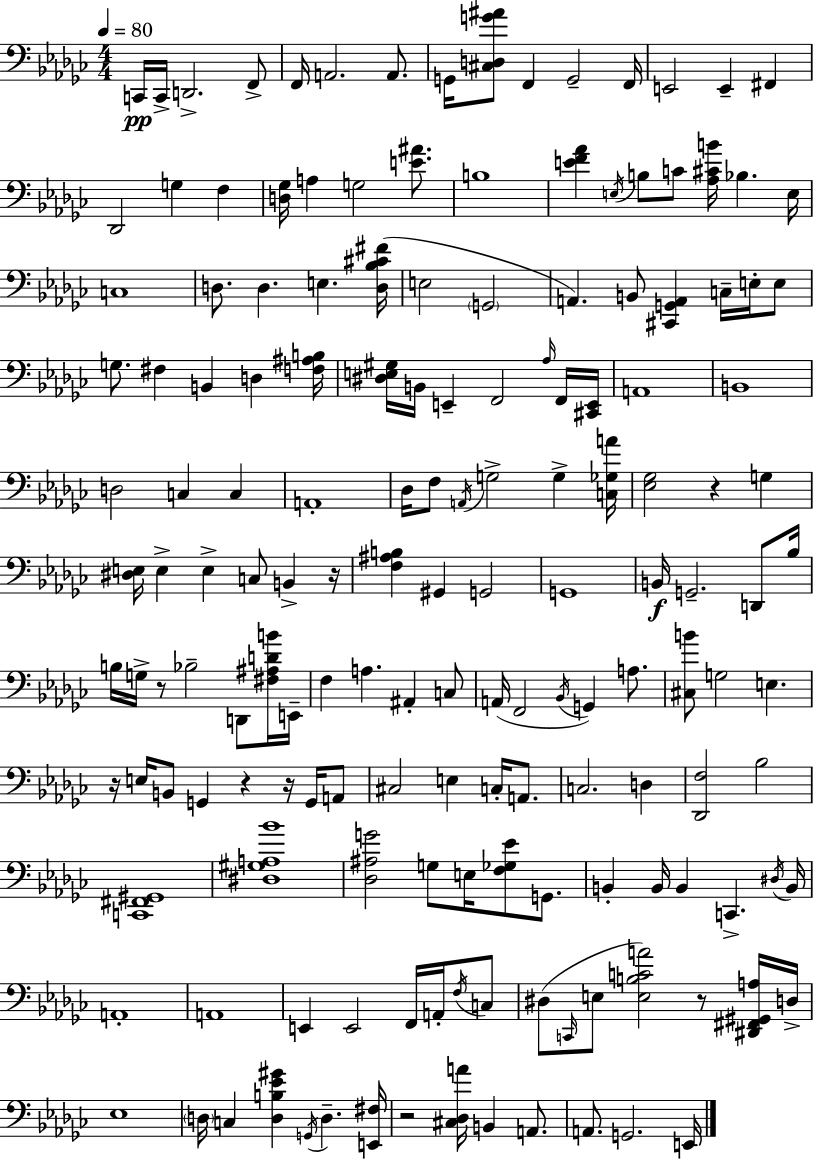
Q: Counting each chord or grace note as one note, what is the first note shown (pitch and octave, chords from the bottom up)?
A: C2